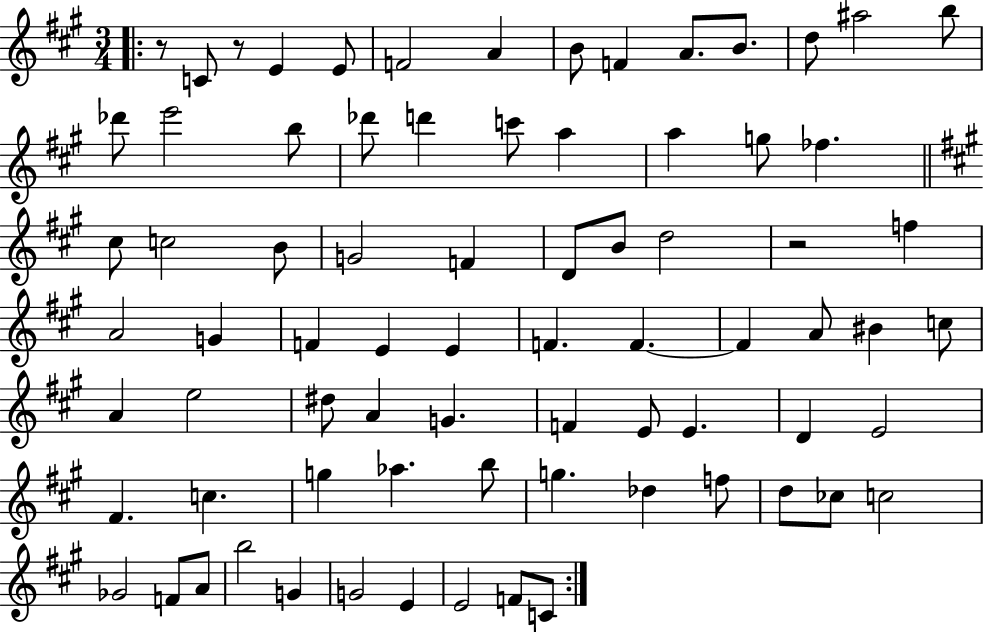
{
  \clef treble
  \numericTimeSignature
  \time 3/4
  \key a \major
  \repeat volta 2 { \bar ".|:" r8 c'8 r8 e'4 e'8 | f'2 a'4 | b'8 f'4 a'8. b'8. | d''8 ais''2 b''8 | \break des'''8 e'''2 b''8 | des'''8 d'''4 c'''8 a''4 | a''4 g''8 fes''4. | \bar "||" \break \key a \major cis''8 c''2 b'8 | g'2 f'4 | d'8 b'8 d''2 | r2 f''4 | \break a'2 g'4 | f'4 e'4 e'4 | f'4. f'4.~ | f'4 a'8 bis'4 c''8 | \break a'4 e''2 | dis''8 a'4 g'4. | f'4 e'8 e'4. | d'4 e'2 | \break fis'4. c''4. | g''4 aes''4. b''8 | g''4. des''4 f''8 | d''8 ces''8 c''2 | \break ges'2 f'8 a'8 | b''2 g'4 | g'2 e'4 | e'2 f'8 c'8 | \break }
}